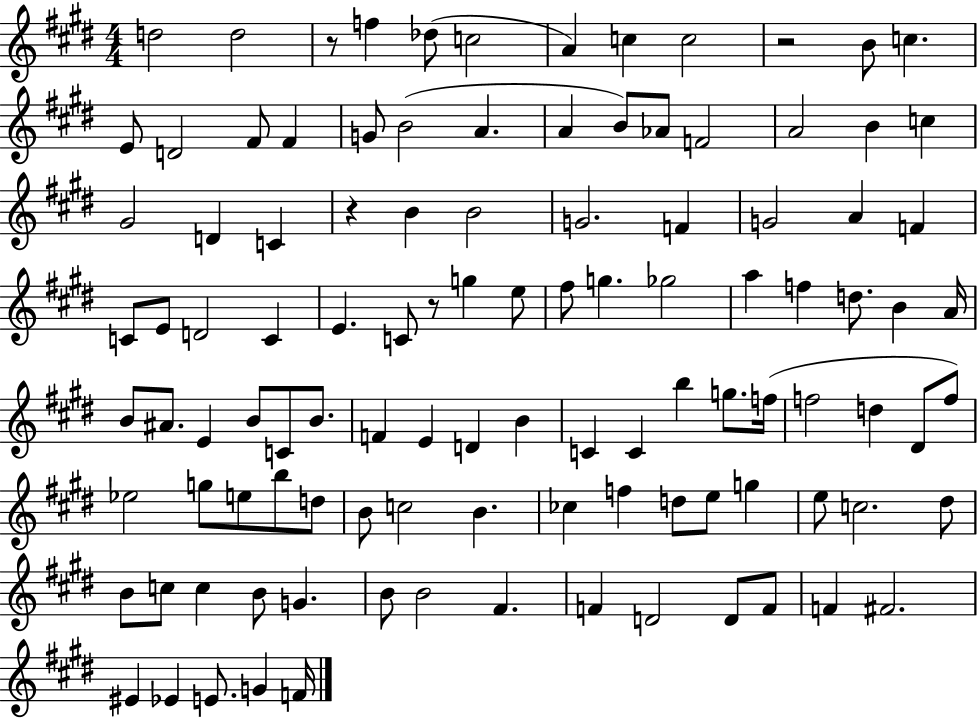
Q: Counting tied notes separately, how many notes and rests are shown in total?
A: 108